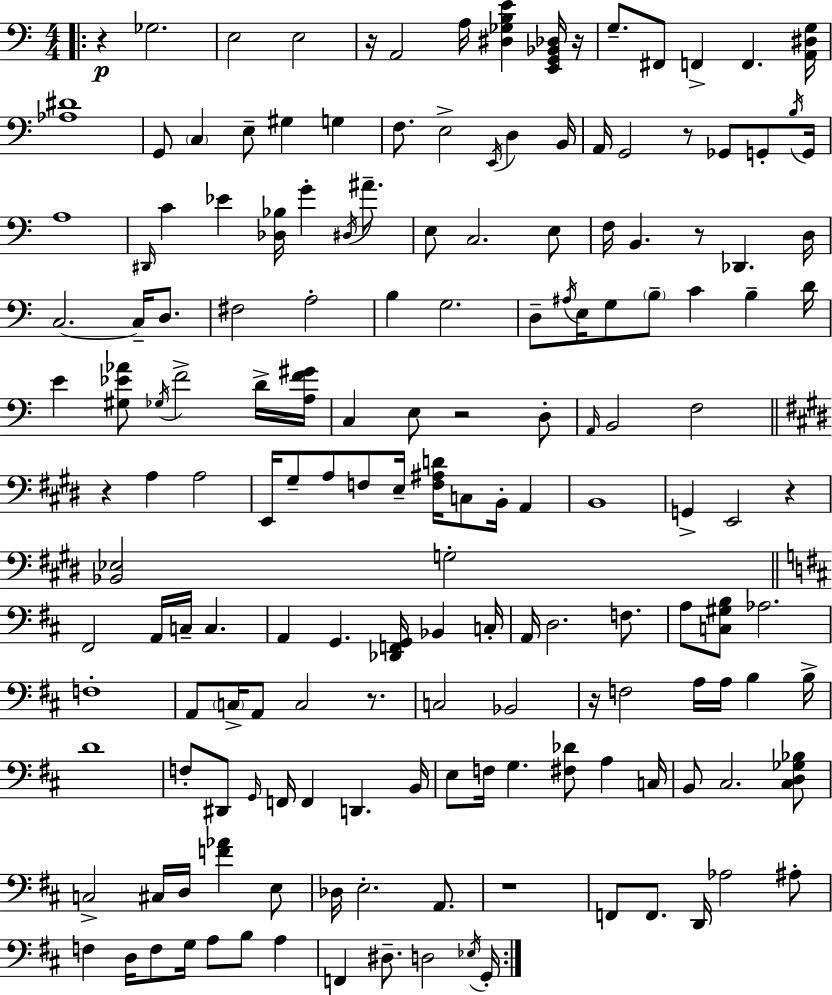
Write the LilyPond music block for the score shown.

{
  \clef bass
  \numericTimeSignature
  \time 4/4
  \key a \minor
  \repeat volta 2 { \bar ".|:" r4\p ges2. | e2 e2 | r16 a,2 a16 <dis ges b e'>4 <e, g, bes, des>16 r16 | g8.-- fis,8 f,4-> f,4. <a, dis g>16 | \break <aes dis'>1 | g,8 \parenthesize c4 e8-- gis4 g4 | f8. e2-> \acciaccatura { e,16 } d4 b,16 | a,16 g,2 r8 ges,8 g,8-. \acciaccatura { b16 } g,16 | \break a1 | \grace { dis,16 } c'4 ees'4 <des bes>16 g'4-. \acciaccatura { dis16 } ais'8.-- | e8 c2. e8 | f16 b,4. r8 des,4. d16 | \break c2.~ c16-- d8. | fis2 a2-. | b4 g2. | d8-- \acciaccatura { ais16 } e16 g8 \parenthesize b8-- c'4 b4-- d'16 | \break e'4 <gis ees' aes'>8 \acciaccatura { ges16 } f'2-> d'16-> <a f' gis'>16 | c4 e8 r2 d8-. | \grace { a,16 } b,2 f2 | \bar "||" \break \key e \major r4 a4 a2 | e,16 gis8-- a8 f8 e16-- <f ais d'>16 c8 b,16-. a,4 | b,1 | g,4-> e,2 r4 | \break <bes, ees>2 g2-. | \bar "||" \break \key d \major fis,2 a,16 c16-- c4. | a,4 g,4. <des, f, g,>16 bes,4 c16-. | a,16 d2. f8. | a8 <c gis b>8 aes2. | \break f1-. | a,8 \parenthesize c16-> a,8 c2 r8. | c2 bes,2 | r16 f2 a16 a16 b4 b16-> | \break d'1 | f8-. dis,8 \grace { g,16 } f,16 f,4 d,4. b,16 | e8 f16 g4. <fis des'>8 a4 c16 | b,8 cis2. <cis d ges bes>8 | \break c2-> cis16 d16 <f' aes'>4 e8 | des16 e2.-. a,8. | r1 | f,8 f,8. d,16 aes2 ais8-. | \break f4 d16 f8 g16 a8 b8 a4 | f,4 dis8.-- d2 \acciaccatura { ees16 } g,16-. | }
}